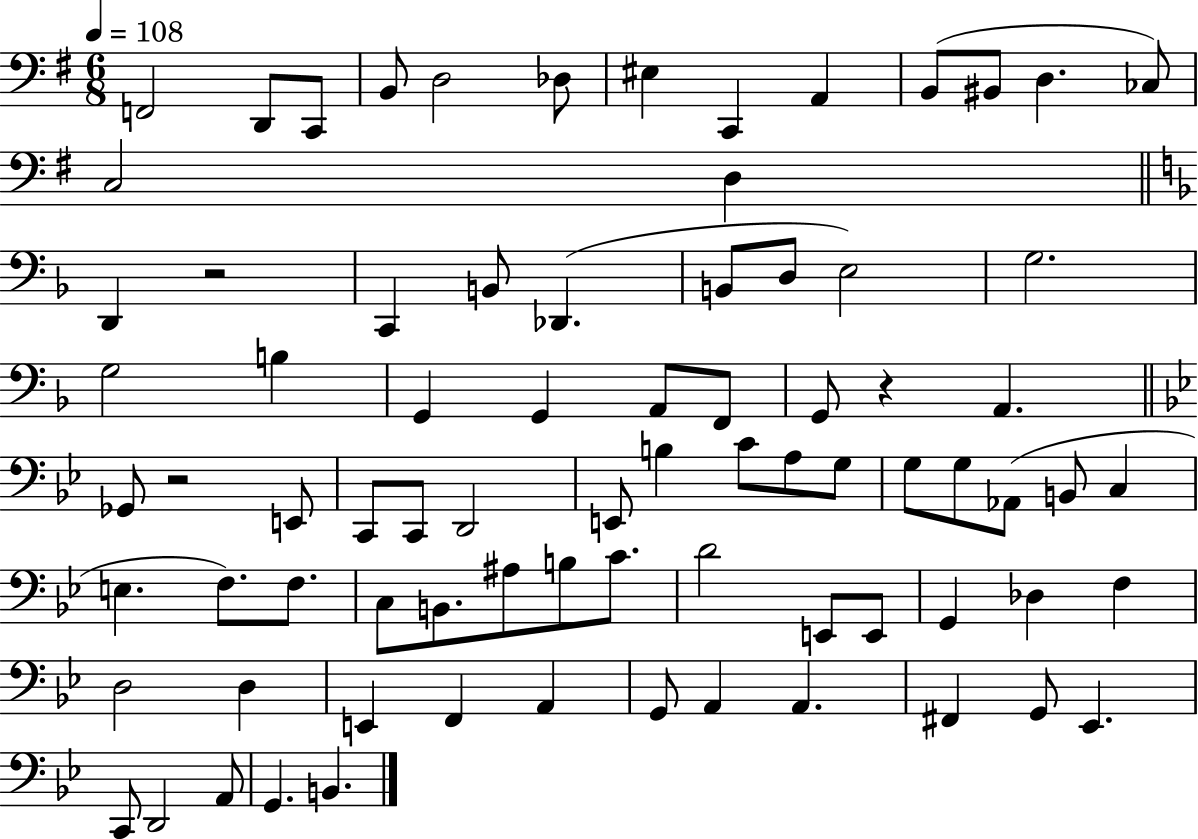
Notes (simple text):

F2/h D2/e C2/e B2/e D3/h Db3/e E#3/q C2/q A2/q B2/e B#2/e D3/q. Cb3/e C3/h D3/q D2/q R/h C2/q B2/e Db2/q. B2/e D3/e E3/h G3/h. G3/h B3/q G2/q G2/q A2/e F2/e G2/e R/q A2/q. Gb2/e R/h E2/e C2/e C2/e D2/h E2/e B3/q C4/e A3/e G3/e G3/e G3/e Ab2/e B2/e C3/q E3/q. F3/e. F3/e. C3/e B2/e. A#3/e B3/e C4/e. D4/h E2/e E2/e G2/q Db3/q F3/q D3/h D3/q E2/q F2/q A2/q G2/e A2/q A2/q. F#2/q G2/e Eb2/q. C2/e D2/h A2/e G2/q. B2/q.